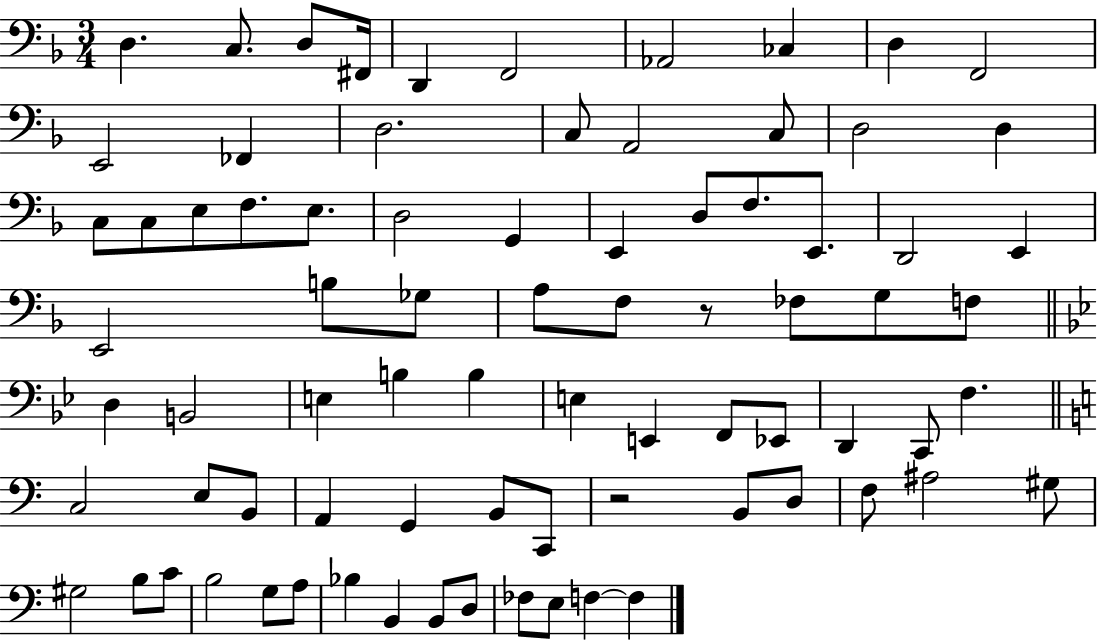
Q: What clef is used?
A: bass